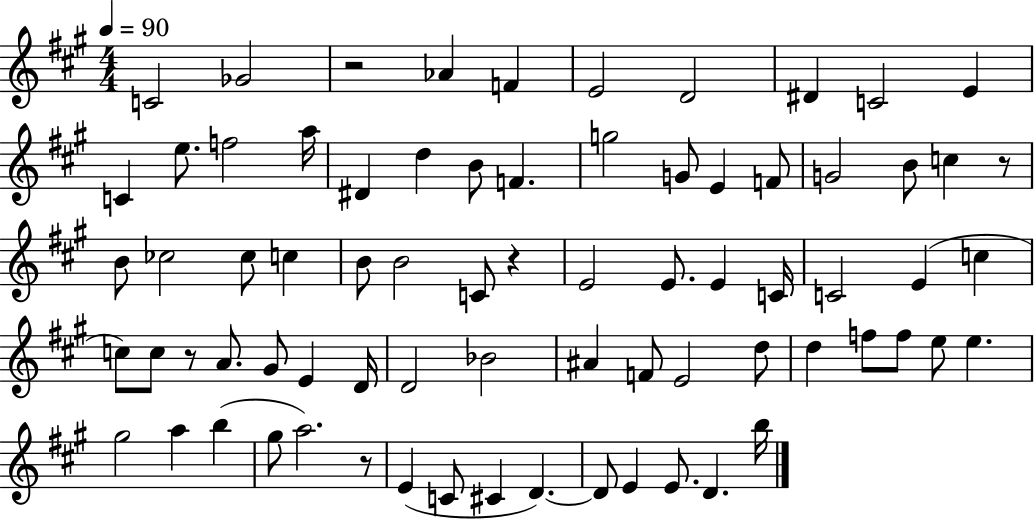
{
  \clef treble
  \numericTimeSignature
  \time 4/4
  \key a \major
  \tempo 4 = 90
  c'2 ges'2 | r2 aes'4 f'4 | e'2 d'2 | dis'4 c'2 e'4 | \break c'4 e''8. f''2 a''16 | dis'4 d''4 b'8 f'4. | g''2 g'8 e'4 f'8 | g'2 b'8 c''4 r8 | \break b'8 ces''2 ces''8 c''4 | b'8 b'2 c'8 r4 | e'2 e'8. e'4 c'16 | c'2 e'4( c''4 | \break c''8) c''8 r8 a'8. gis'8 e'4 d'16 | d'2 bes'2 | ais'4 f'8 e'2 d''8 | d''4 f''8 f''8 e''8 e''4. | \break gis''2 a''4 b''4( | gis''8 a''2.) r8 | e'4( c'8 cis'4 d'4.~) | d'8 e'4 e'8. d'4. b''16 | \break \bar "|."
}